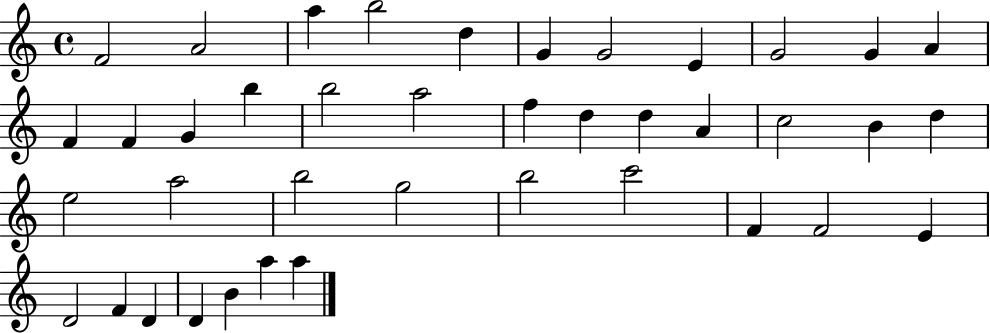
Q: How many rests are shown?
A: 0